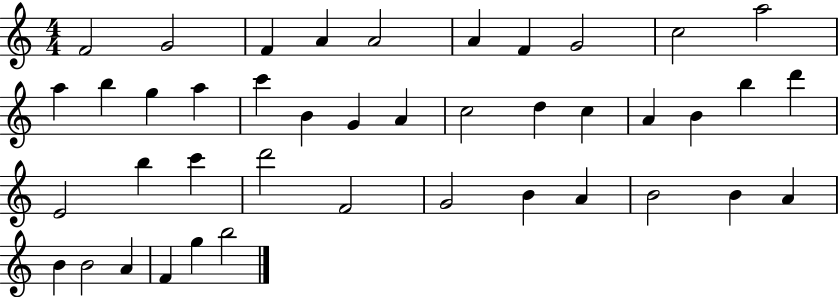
{
  \clef treble
  \numericTimeSignature
  \time 4/4
  \key c \major
  f'2 g'2 | f'4 a'4 a'2 | a'4 f'4 g'2 | c''2 a''2 | \break a''4 b''4 g''4 a''4 | c'''4 b'4 g'4 a'4 | c''2 d''4 c''4 | a'4 b'4 b''4 d'''4 | \break e'2 b''4 c'''4 | d'''2 f'2 | g'2 b'4 a'4 | b'2 b'4 a'4 | \break b'4 b'2 a'4 | f'4 g''4 b''2 | \bar "|."
}